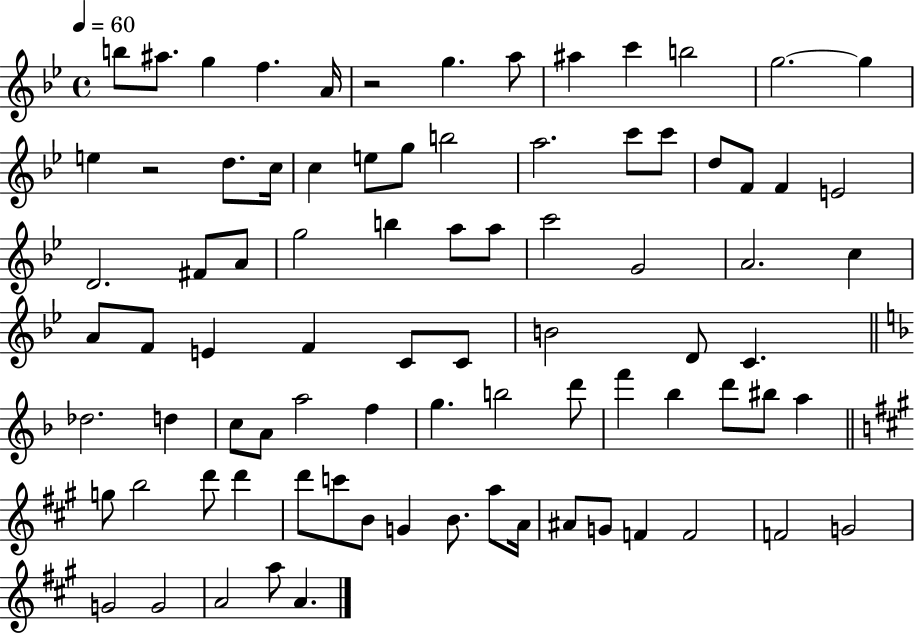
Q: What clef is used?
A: treble